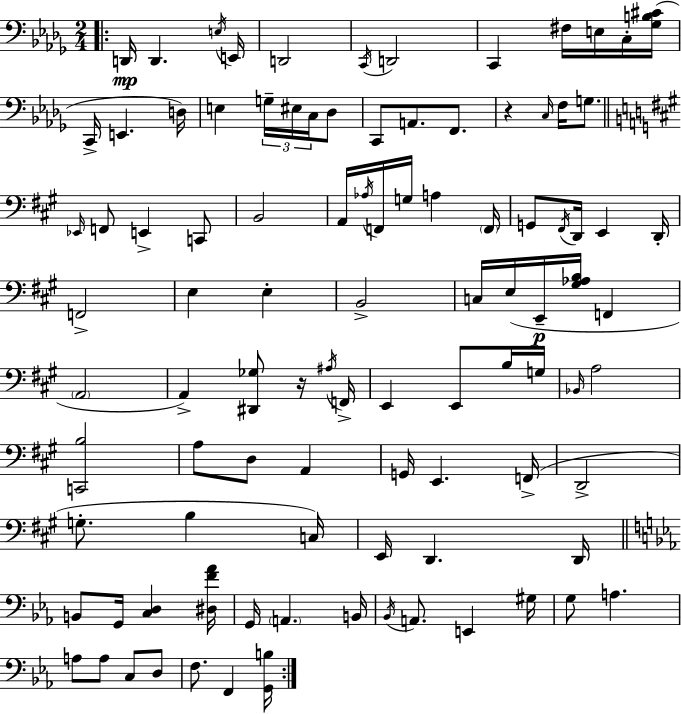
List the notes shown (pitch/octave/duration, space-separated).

D2/s D2/q. {E3/s} E2/s D2/h {C2/s} D2/h C2/q F#3/s E3/s C3/s [Gb3,B3,C#4]/s C2/s E2/q. D3/s E3/q 3(G3/s E#3/s C3/s) Db3/e C2/e A2/e. F2/e. R/q {C3/s} F3/s G3/e. {Eb2/s} F2/e E2/q C2/e B2/h A2/s {Ab3/s} F2/s G3/s A3/q F2/s G2/e {F#2/s} D2/s E2/q D2/s F2/h E3/q E3/q B2/h C3/s E3/s E2/s [G#3,Ab3,B3]/s F2/q A2/h A2/q [D#2,Gb3]/e R/s {A#3/s} F2/s E2/q E2/e B3/s G3/s {Bb2/s} A3/h [C2,B3]/h A3/e D3/e A2/q G2/s E2/q. F2/s D2/h G3/e. B3/q C3/s E2/s D2/q. D2/s B2/e G2/s [C3,D3]/q [D#3,F4,Ab4]/s G2/s A2/q. B2/s {Bb2/s} A2/e. E2/q G#3/s G3/e A3/q. A3/e A3/e C3/e D3/e F3/e. F2/q [G2,B3]/s